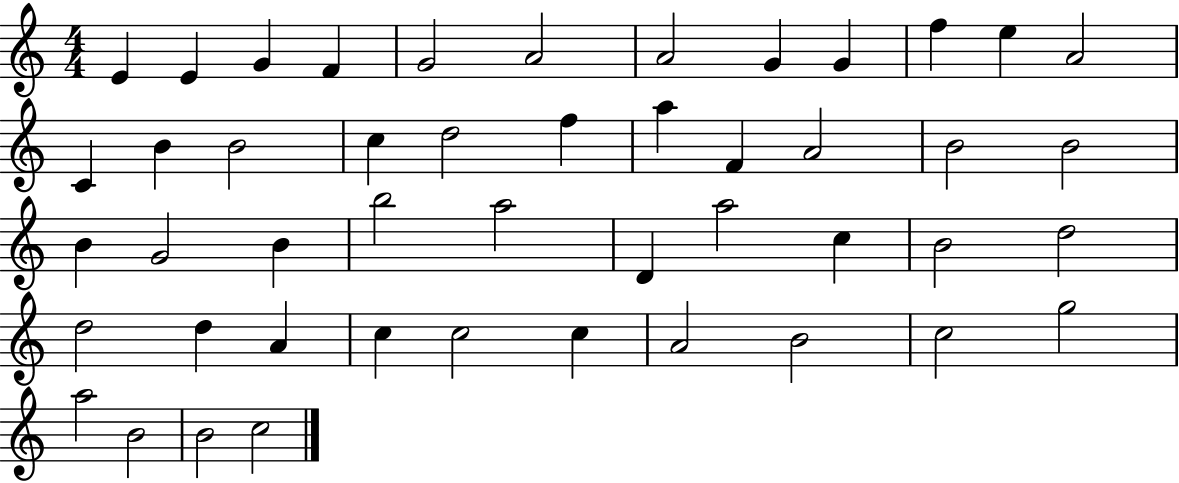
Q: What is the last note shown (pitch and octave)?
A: C5